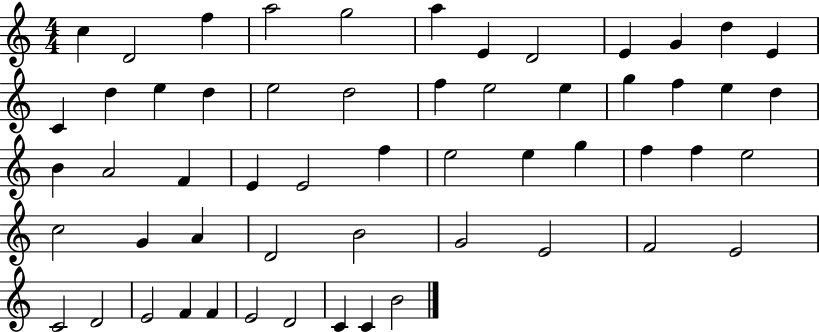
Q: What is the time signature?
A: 4/4